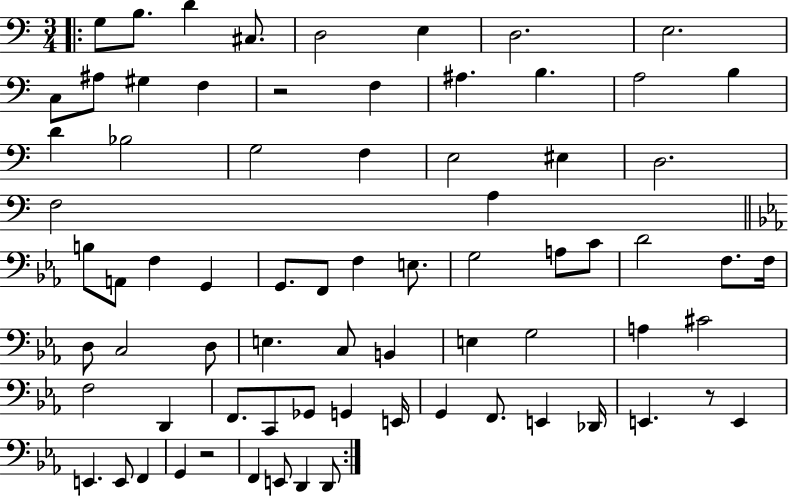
{
  \clef bass
  \numericTimeSignature
  \time 3/4
  \key c \major
  \repeat volta 2 { \bar ".|:" g8 b8. d'4 cis8. | d2 e4 | d2. | e2. | \break c8 ais8 gis4 f4 | r2 f4 | ais4. b4. | a2 b4 | \break d'4 bes2 | g2 f4 | e2 eis4 | d2. | \break f2 a4 | \bar "||" \break \key c \minor b8 a,8 f4 g,4 | g,8. f,8 f4 e8. | g2 a8 c'8 | d'2 f8. f16 | \break d8 c2 d8 | e4. c8 b,4 | e4 g2 | a4 cis'2 | \break f2 d,4 | f,8. c,8 ges,8 g,4 e,16 | g,4 f,8. e,4 des,16 | e,4. r8 e,4 | \break e,4. e,8 f,4 | g,4 r2 | f,4 e,8 d,4 d,8 | }
}